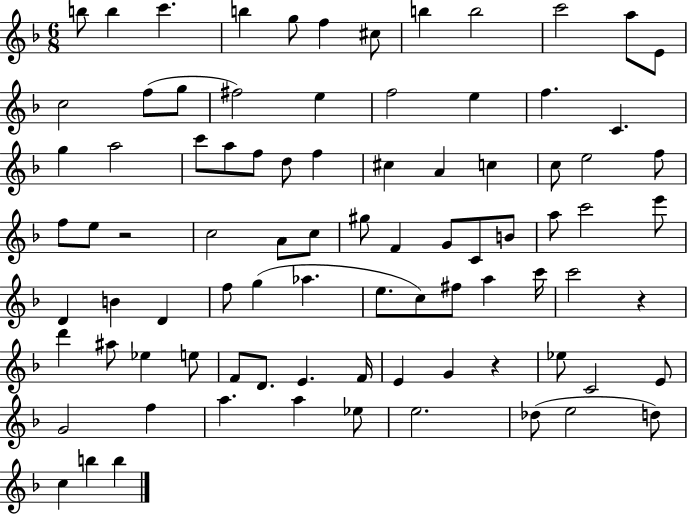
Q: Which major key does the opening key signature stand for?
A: F major